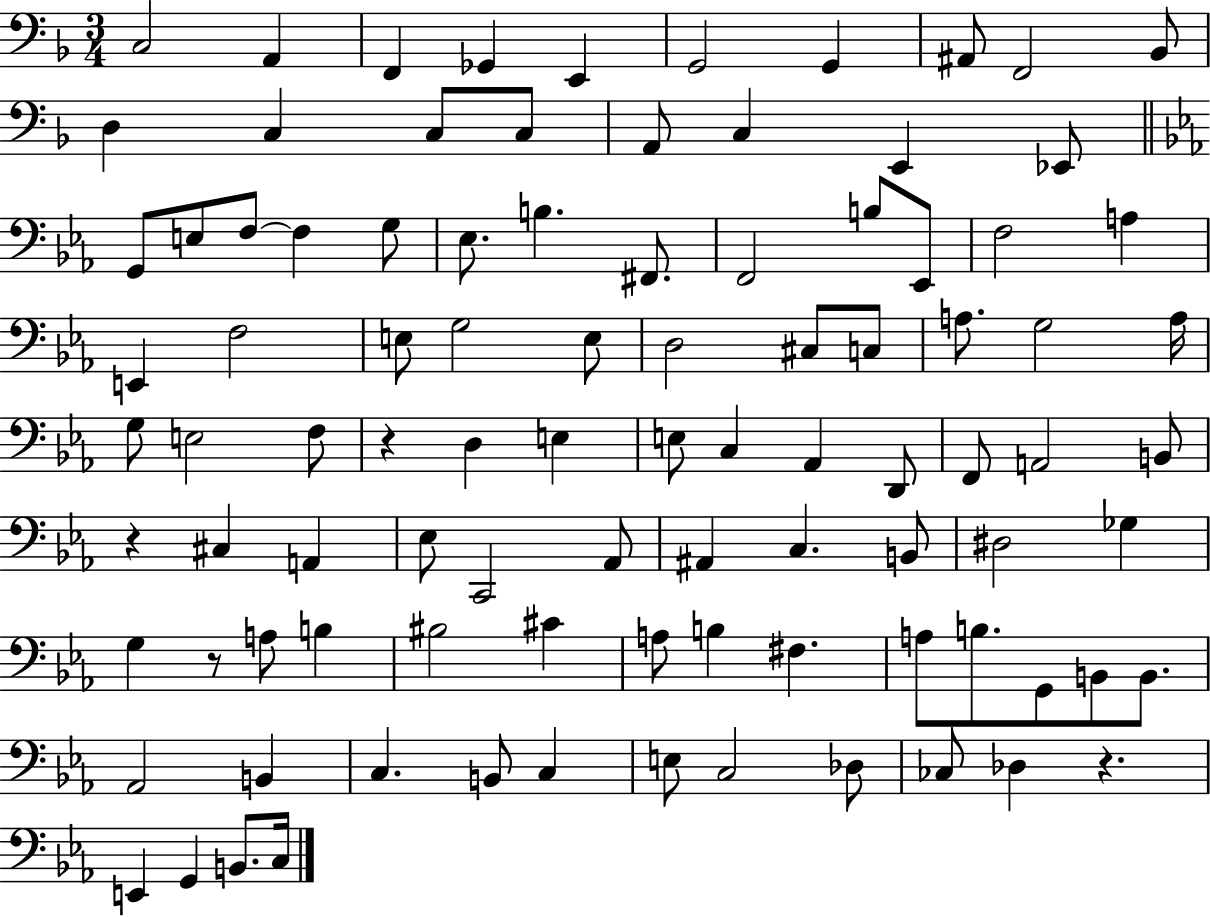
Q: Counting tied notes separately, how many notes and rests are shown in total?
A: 95